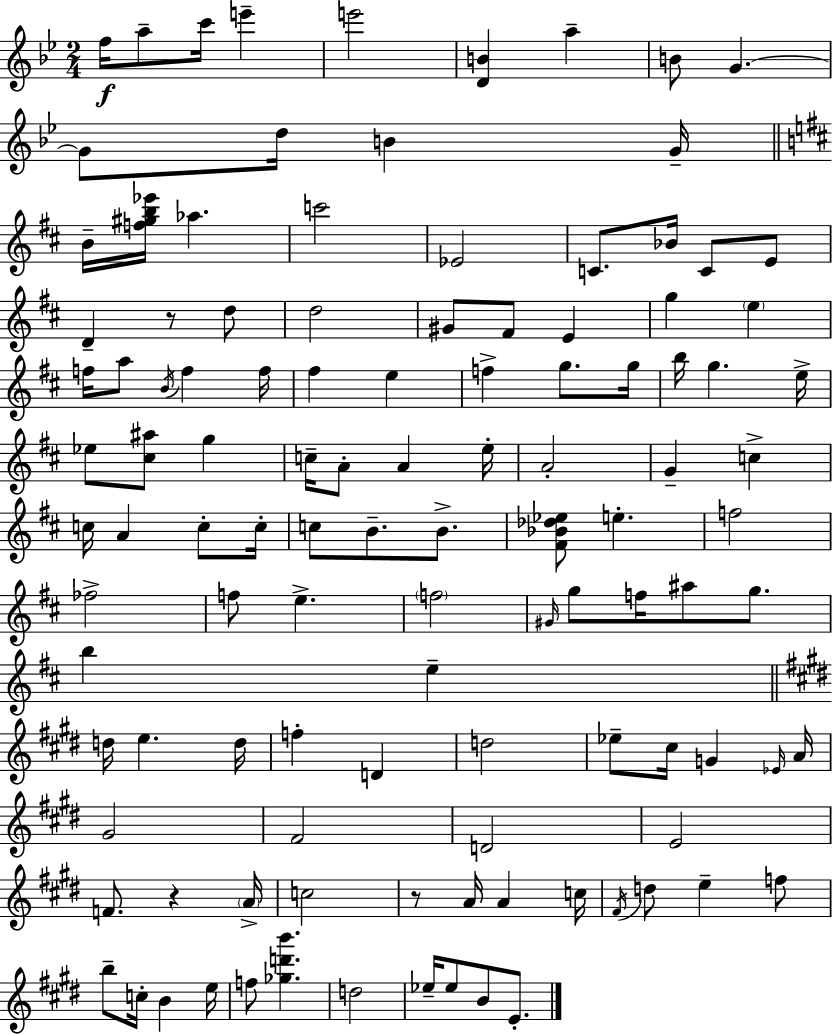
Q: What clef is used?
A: treble